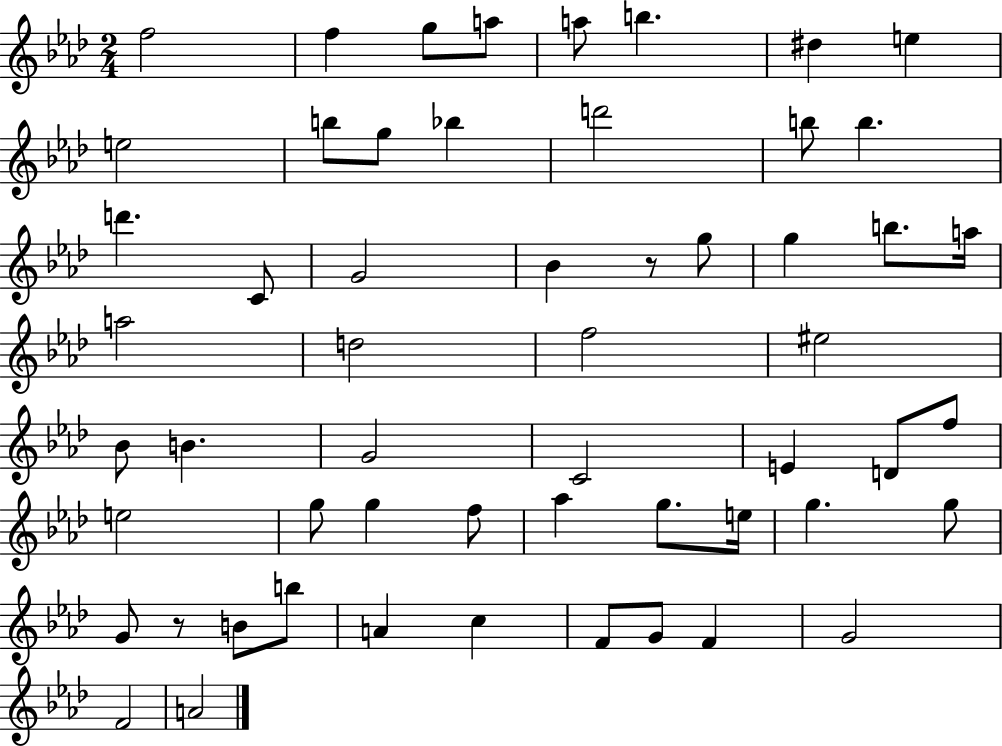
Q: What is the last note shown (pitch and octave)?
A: A4